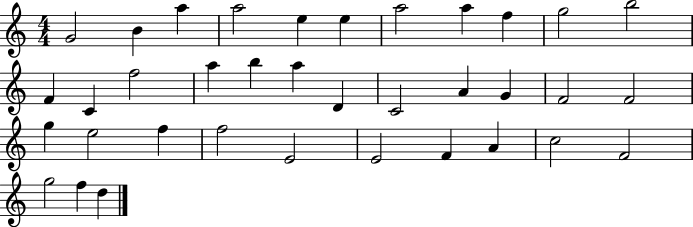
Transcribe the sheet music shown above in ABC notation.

X:1
T:
M:4/4
L:1/8
K:C
G4 B2 a2 | a4 e2 e2 | a4 a2 f2 | g4 b4 |
F2 C2 f4 | a2 b2 a2 D2 | C4 A2 G2 | F4 F4 |
g2 e4 f2 | f4 E4 | E4 F2 A2 | c4 F4 |
g4 f2 d2 |]